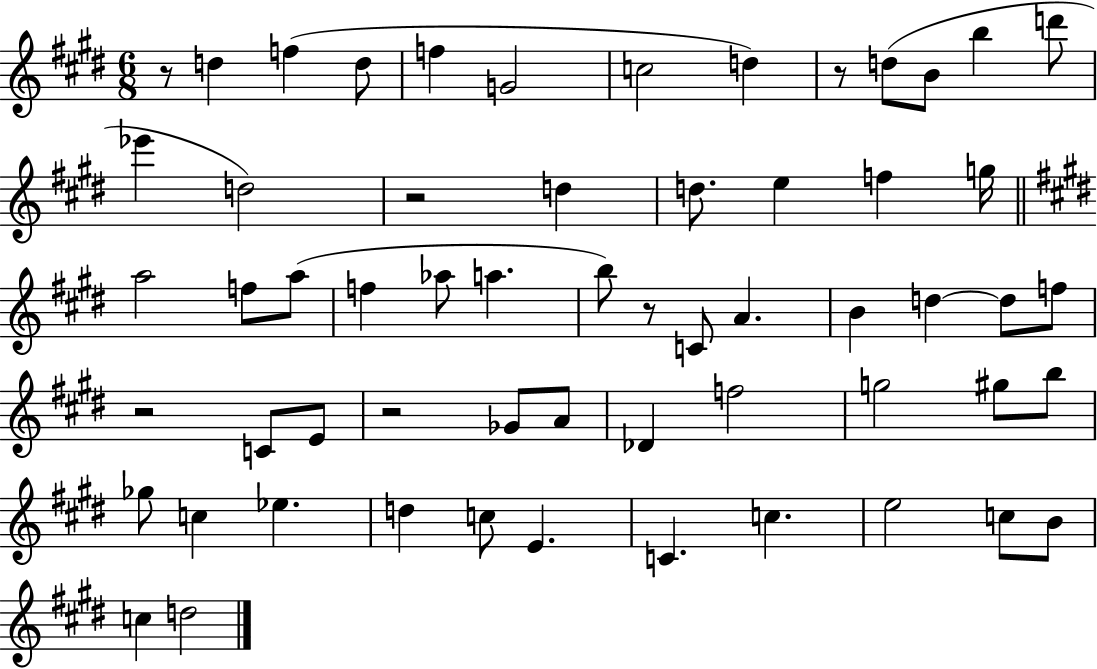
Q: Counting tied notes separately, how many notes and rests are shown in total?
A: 59